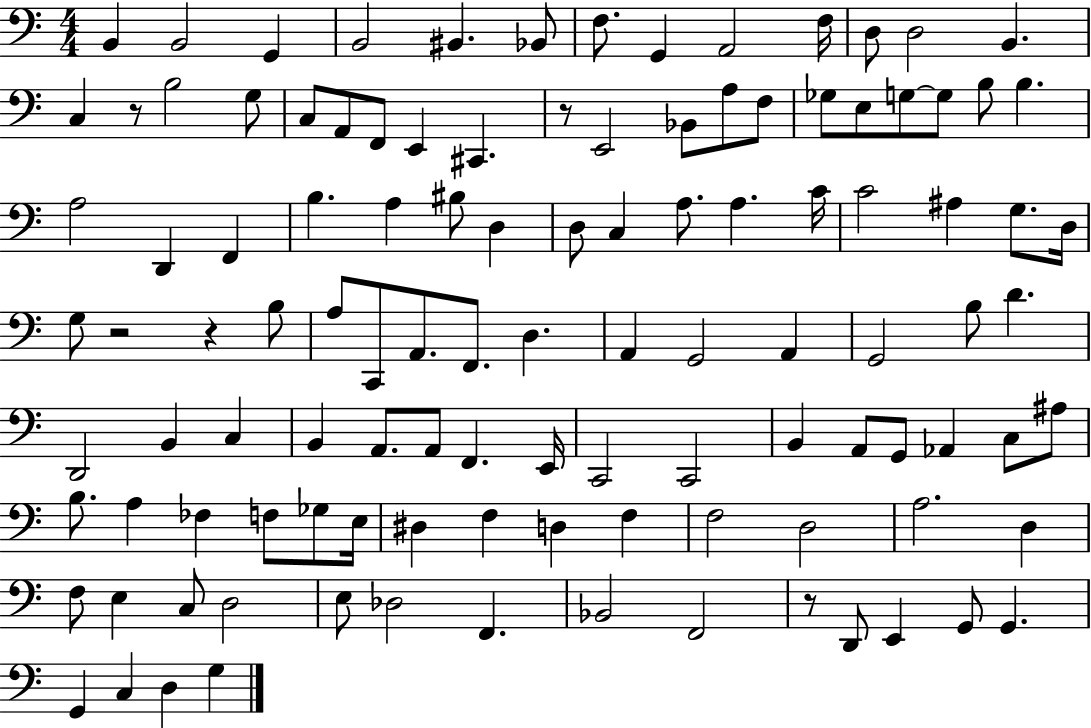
B2/q B2/h G2/q B2/h B#2/q. Bb2/e F3/e. G2/q A2/h F3/s D3/e D3/h B2/q. C3/q R/e B3/h G3/e C3/e A2/e F2/e E2/q C#2/q. R/e E2/h Bb2/e A3/e F3/e Gb3/e E3/e G3/e G3/e B3/e B3/q. A3/h D2/q F2/q B3/q. A3/q B#3/e D3/q D3/e C3/q A3/e. A3/q. C4/s C4/h A#3/q G3/e. D3/s G3/e R/h R/q B3/e A3/e C2/e A2/e. F2/e. D3/q. A2/q G2/h A2/q G2/h B3/e D4/q. D2/h B2/q C3/q B2/q A2/e. A2/e F2/q. E2/s C2/h C2/h B2/q A2/e G2/e Ab2/q C3/e A#3/e B3/e. A3/q Fb3/q F3/e Gb3/e E3/s D#3/q F3/q D3/q F3/q F3/h D3/h A3/h. D3/q F3/e E3/q C3/e D3/h E3/e Db3/h F2/q. Bb2/h F2/h R/e D2/e E2/q G2/e G2/q. G2/q C3/q D3/q G3/q